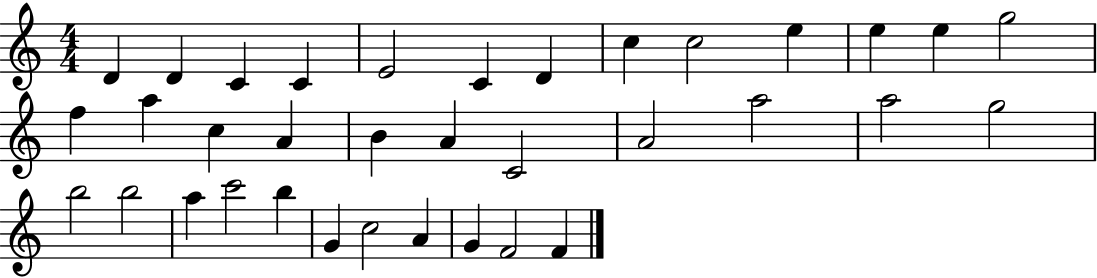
D4/q D4/q C4/q C4/q E4/h C4/q D4/q C5/q C5/h E5/q E5/q E5/q G5/h F5/q A5/q C5/q A4/q B4/q A4/q C4/h A4/h A5/h A5/h G5/h B5/h B5/h A5/q C6/h B5/q G4/q C5/h A4/q G4/q F4/h F4/q